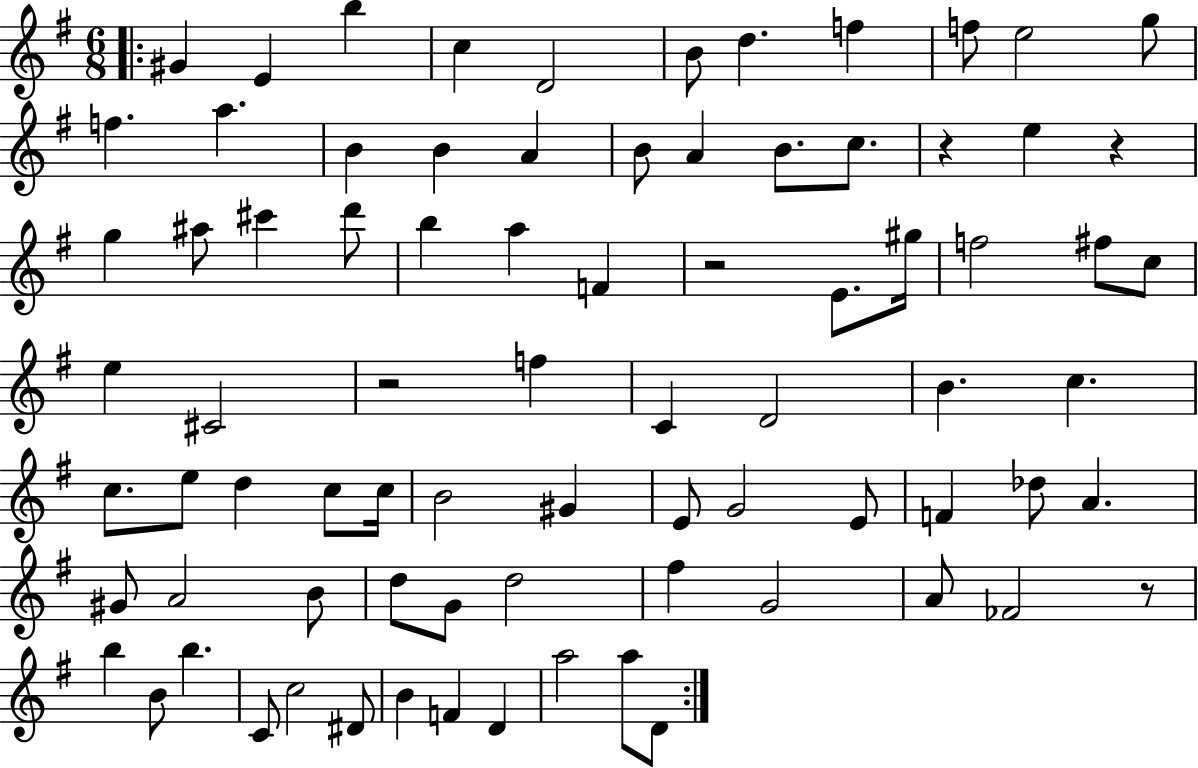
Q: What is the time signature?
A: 6/8